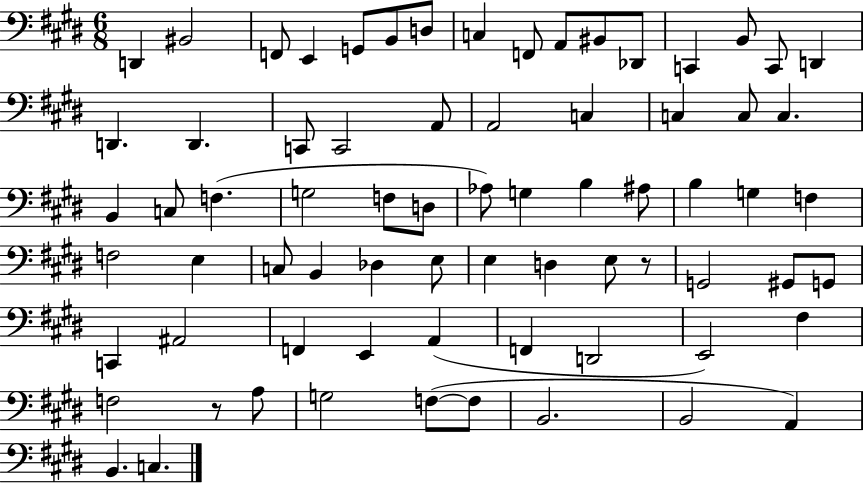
D2/q B#2/h F2/e E2/q G2/e B2/e D3/e C3/q F2/e A2/e B#2/e Db2/e C2/q B2/e C2/e D2/q D2/q. D2/q. C2/e C2/h A2/e A2/h C3/q C3/q C3/e C3/q. B2/q C3/e F3/q. G3/h F3/e D3/e Ab3/e G3/q B3/q A#3/e B3/q G3/q F3/q F3/h E3/q C3/e B2/q Db3/q E3/e E3/q D3/q E3/e R/e G2/h G#2/e G2/e C2/q A#2/h F2/q E2/q A2/q F2/q D2/h E2/h F#3/q F3/h R/e A3/e G3/h F3/e F3/e B2/h. B2/h A2/q B2/q. C3/q.